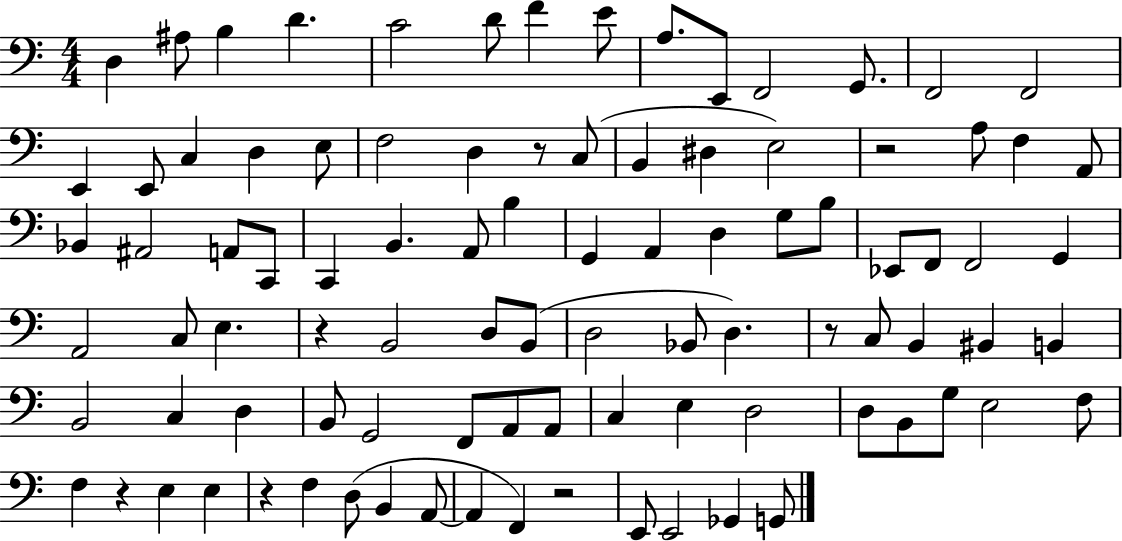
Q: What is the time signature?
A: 4/4